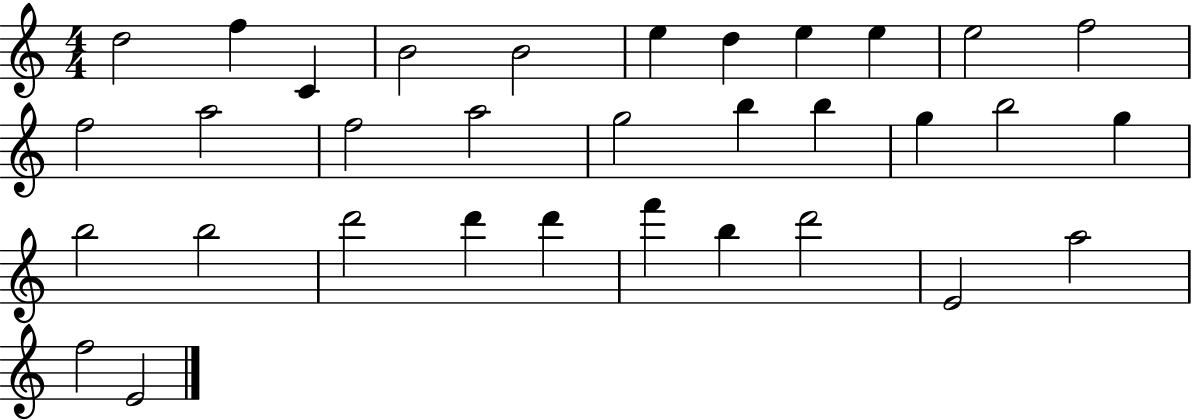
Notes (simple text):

D5/h F5/q C4/q B4/h B4/h E5/q D5/q E5/q E5/q E5/h F5/h F5/h A5/h F5/h A5/h G5/h B5/q B5/q G5/q B5/h G5/q B5/h B5/h D6/h D6/q D6/q F6/q B5/q D6/h E4/h A5/h F5/h E4/h